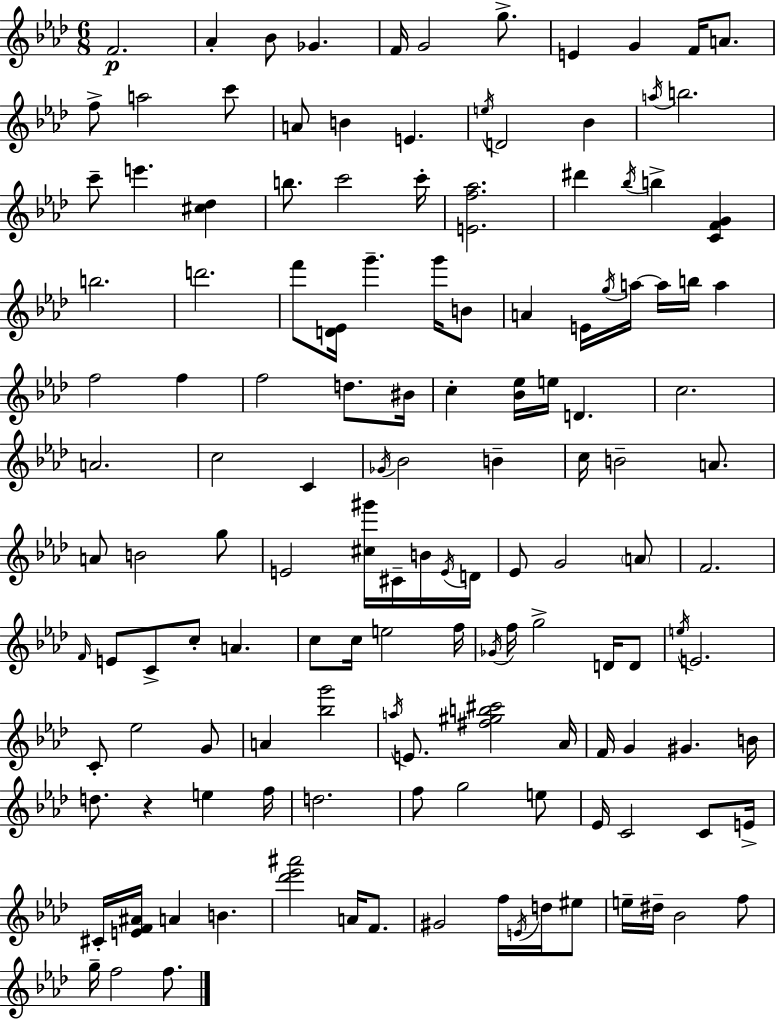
{
  \clef treble
  \numericTimeSignature
  \time 6/8
  \key f \minor
  f'2.\p | aes'4-. bes'8 ges'4. | f'16 g'2 g''8.-> | e'4 g'4 f'16 a'8. | \break f''8-> a''2 c'''8 | a'8 b'4 e'4. | \acciaccatura { e''16 } d'2 bes'4 | \acciaccatura { a''16 } b''2. | \break c'''8-- e'''4. <cis'' des''>4 | b''8. c'''2 c'''16-. | <e' f'' aes''>2. | dis'''4 \acciaccatura { bes''16 } b''4-> <c' f' g'>4 | \break b''2. | d'''2. | f'''8 <d' ees'>16 g'''4.-- g'''16 b'8 | a'4 e'16 \acciaccatura { g''16 } a''16~ a''16 b''16 a''4 | \break f''2 f''4 | f''2 d''8. bis'16 | c''4-. <bes' ees''>16 e''16 d'4. | c''2. | \break a'2. | c''2 c'4 | \acciaccatura { ges'16 } bes'2 b'4-- | c''16 b'2-- a'8. | \break a'8 b'2 g''8 | e'2 <cis'' gis'''>16 cis'16-- b'16 \acciaccatura { e'16 } d'16 | ees'8 g'2 \parenthesize a'8 | f'2. | \break \grace { f'16 } e'8 c'8-> c''8-. a'4. | c''8 c''16 e''2 f''16 | \acciaccatura { ges'16 } f''16 g''2-> d'16 d'8 | \acciaccatura { e''16 } e'2. | \break c'8-. ees''2 g'8 | a'4 <bes'' g'''>2 | \acciaccatura { a''16 } e'8. <fis'' gis'' b'' cis'''>2 aes'16 | f'16 g'4 gis'4. b'16 | \break d''8. r4 e''4 f''16 | d''2. | f''8 g''2 e''8 | ees'16 c'2 c'8 e'16-> | \break cis'16-. <e' f' ais'>16 a'4 b'4. | <des''' ees''' ais'''>2 a'16 f'8. | gis'2 f''16 \acciaccatura { e'16 } d''16 eis''8 | e''16-- dis''16-- bes'2 f''8 | \break g''16-- f''2 f''8. | \bar "|."
}